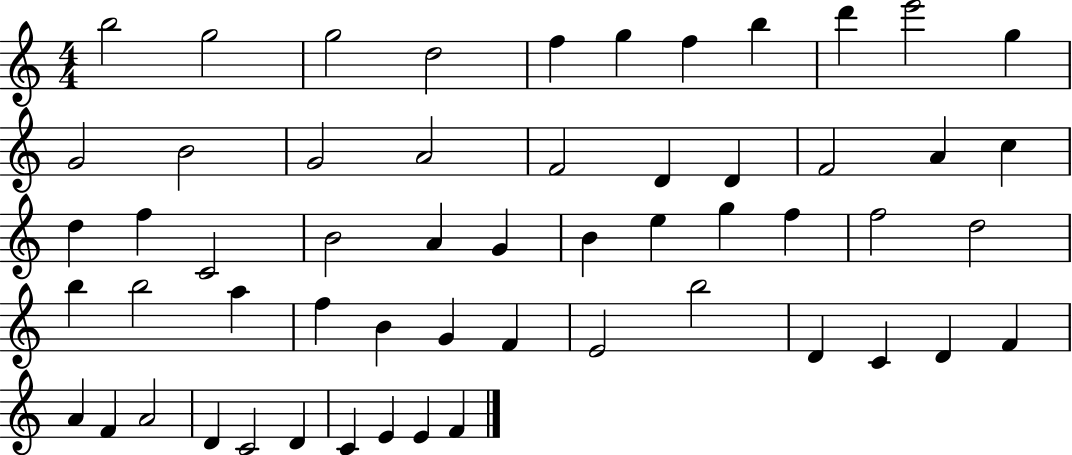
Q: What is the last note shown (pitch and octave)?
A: F4